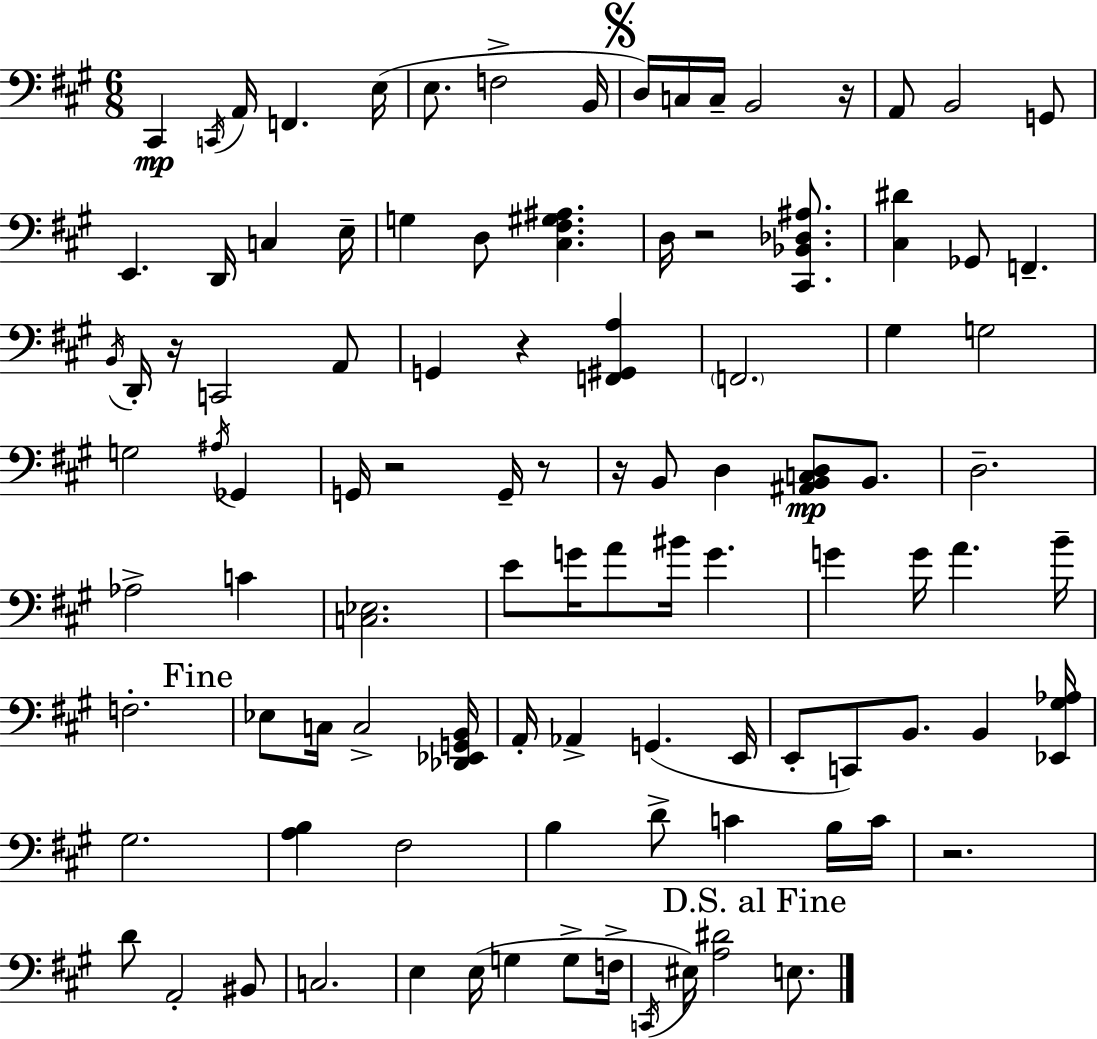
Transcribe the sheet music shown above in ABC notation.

X:1
T:
M:6/8
L:1/8
K:A clef=bass
!mp!C,,2 {/=C,,/2} A,,/2 =F,,3 (E,/2 | E,3/2 !accent!=F,4 B,,/2 !segno!| D,/2) =C,/2 !tenuto!=C,/2 B,,4 z/2 | A,, B,,4 =G,, |
E,,3 D,,/2 =C,2 !tenuto!E,/2 | =G,2 D, [C,F,^G,^A,]3 | D,/2 z4 [C,,_B,,_D,^A,]3/2 | [C,^D]2 _G,, !tenuto!=F,,3 |
{/B,,/2} .D,,/2 z/2 =C,,4 A,, | =G,,2 z2 [=F,,^G,,A,]2 | =F,,6 | G,2 =G,4 |
=G,4 {/^A,/2} _G,,2 | =G,,/2 z4 !tenuto!=G,,/2 z | z/2 B,, D,2 !mp![^A,,B,,=C,D,] B,,3/2 | !tenuto!D,6 |
!accent!_A,4 =C2 | [=C,_E,]6 | E =G/2 A ^B/2 =G3 | =G2 =G/2 A3 !tenuto!B/2 |
.=F,6 "^Fine"| _E, =C,/2 !accent!=C,4 [_D,,_E,,=G,,B,,]/2 | .A,,/2 !accent!_A,,2 (=G,,3 E,,/2 | .E,, =C,,) B,,3/2 B,,2 [_E,,G,_A,]/2 |
G,6 | [A,B,]2 F,4 | B,2 !accent!D =C2 B,/2 =C/2 | z6 |
D .A,,4 ^B,, | =C,6 | E,2 (E,/2 =G,2 !accent!=G, !accent!=F,/2 | {/=C,,/2} ^E,/2) [A,^D]4 =E,3/2 "^D.S. al Fine"|]